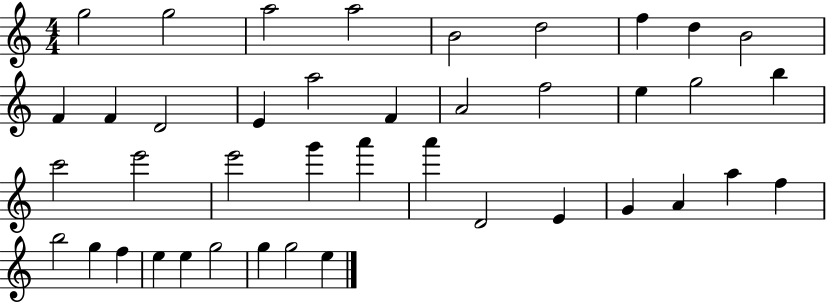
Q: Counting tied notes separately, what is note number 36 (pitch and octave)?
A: E5